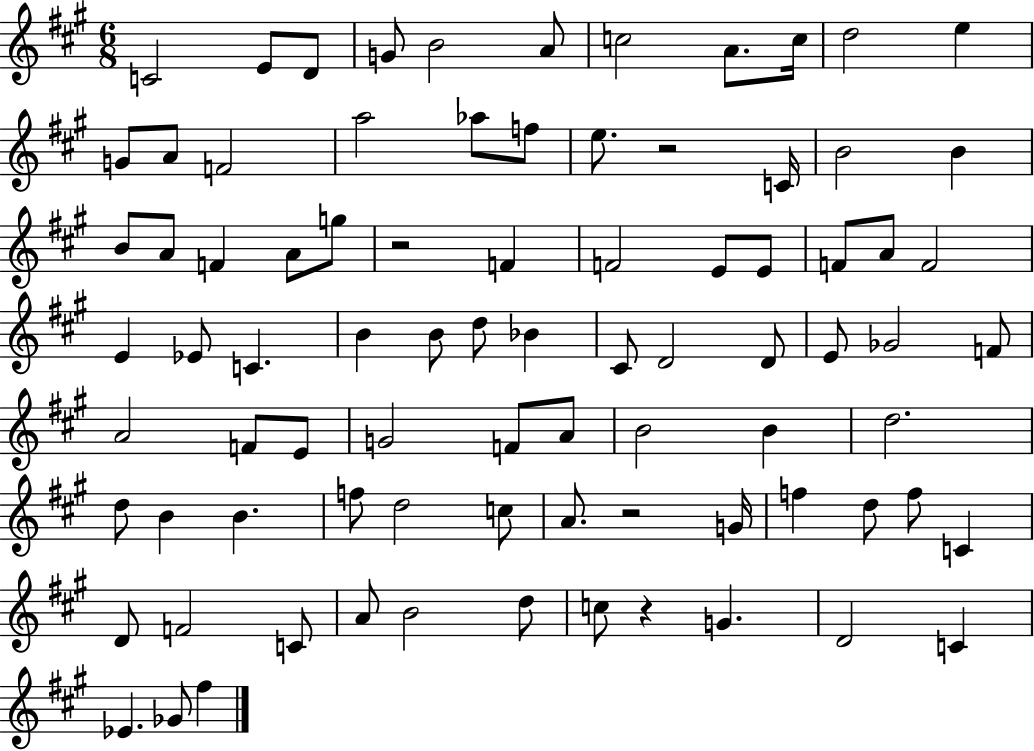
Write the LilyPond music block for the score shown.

{
  \clef treble
  \numericTimeSignature
  \time 6/8
  \key a \major
  c'2 e'8 d'8 | g'8 b'2 a'8 | c''2 a'8. c''16 | d''2 e''4 | \break g'8 a'8 f'2 | a''2 aes''8 f''8 | e''8. r2 c'16 | b'2 b'4 | \break b'8 a'8 f'4 a'8 g''8 | r2 f'4 | f'2 e'8 e'8 | f'8 a'8 f'2 | \break e'4 ees'8 c'4. | b'4 b'8 d''8 bes'4 | cis'8 d'2 d'8 | e'8 ges'2 f'8 | \break a'2 f'8 e'8 | g'2 f'8 a'8 | b'2 b'4 | d''2. | \break d''8 b'4 b'4. | f''8 d''2 c''8 | a'8. r2 g'16 | f''4 d''8 f''8 c'4 | \break d'8 f'2 c'8 | a'8 b'2 d''8 | c''8 r4 g'4. | d'2 c'4 | \break ees'4. ges'8 fis''4 | \bar "|."
}